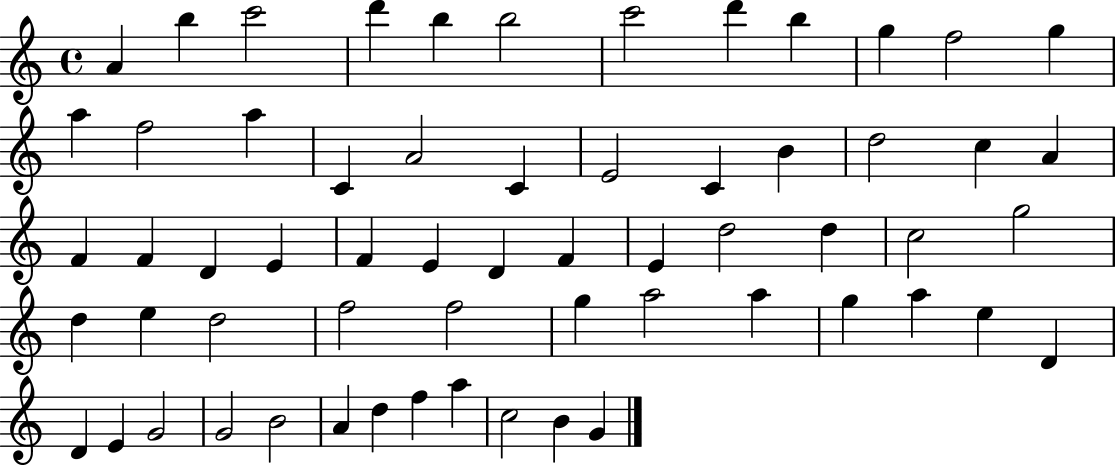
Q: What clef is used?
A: treble